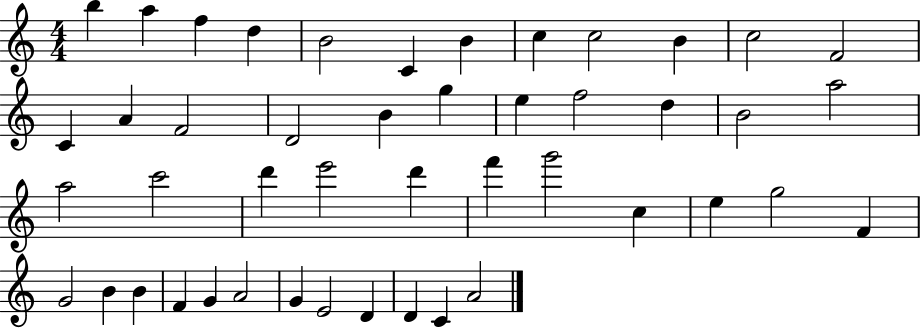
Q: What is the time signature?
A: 4/4